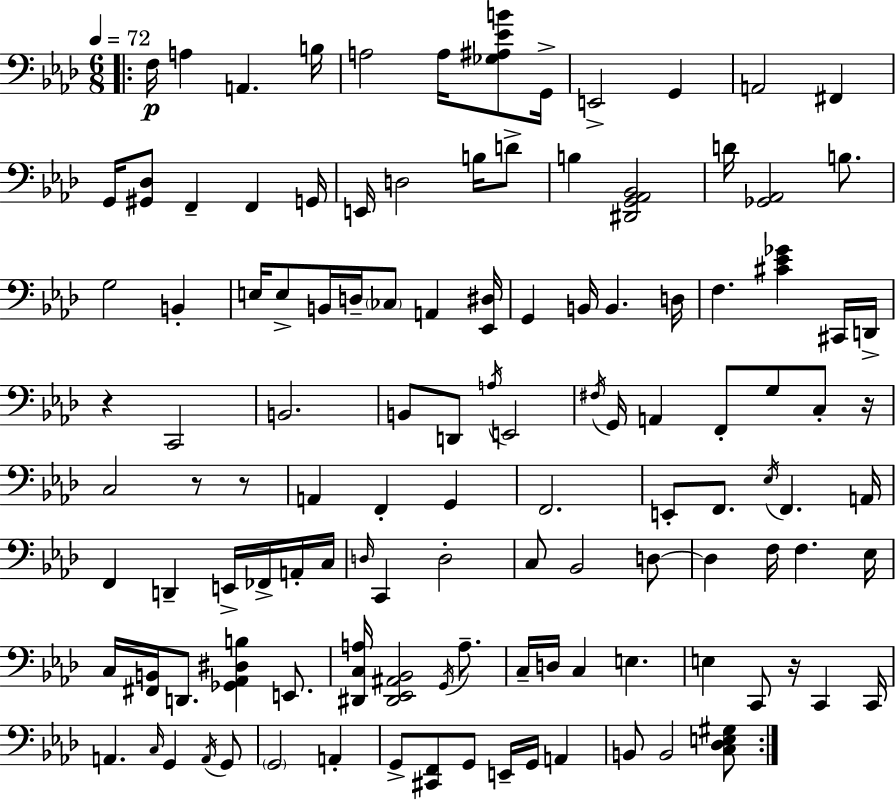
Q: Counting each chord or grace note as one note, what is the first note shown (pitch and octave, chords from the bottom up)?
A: F3